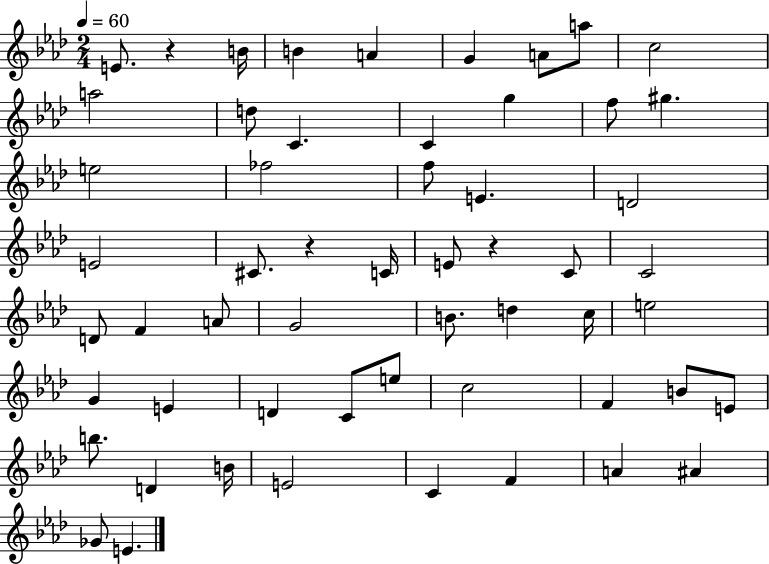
E4/e. R/q B4/s B4/q A4/q G4/q A4/e A5/e C5/h A5/h D5/e C4/q. C4/q G5/q F5/e G#5/q. E5/h Fb5/h F5/e E4/q. D4/h E4/h C#4/e. R/q C4/s E4/e R/q C4/e C4/h D4/e F4/q A4/e G4/h B4/e. D5/q C5/s E5/h G4/q E4/q D4/q C4/e E5/e C5/h F4/q B4/e E4/e B5/e. D4/q B4/s E4/h C4/q F4/q A4/q A#4/q Gb4/e E4/q.